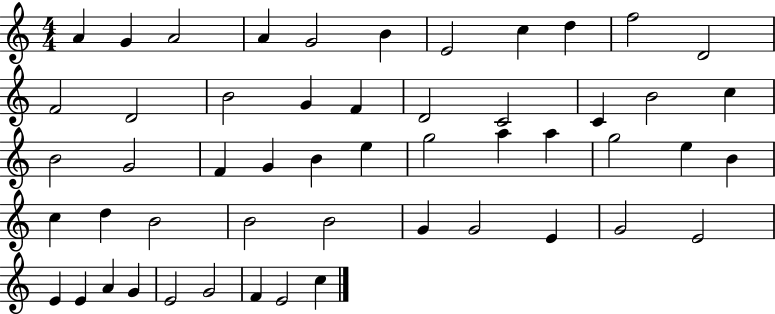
{
  \clef treble
  \numericTimeSignature
  \time 4/4
  \key c \major
  a'4 g'4 a'2 | a'4 g'2 b'4 | e'2 c''4 d''4 | f''2 d'2 | \break f'2 d'2 | b'2 g'4 f'4 | d'2 c'2 | c'4 b'2 c''4 | \break b'2 g'2 | f'4 g'4 b'4 e''4 | g''2 a''4 a''4 | g''2 e''4 b'4 | \break c''4 d''4 b'2 | b'2 b'2 | g'4 g'2 e'4 | g'2 e'2 | \break e'4 e'4 a'4 g'4 | e'2 g'2 | f'4 e'2 c''4 | \bar "|."
}